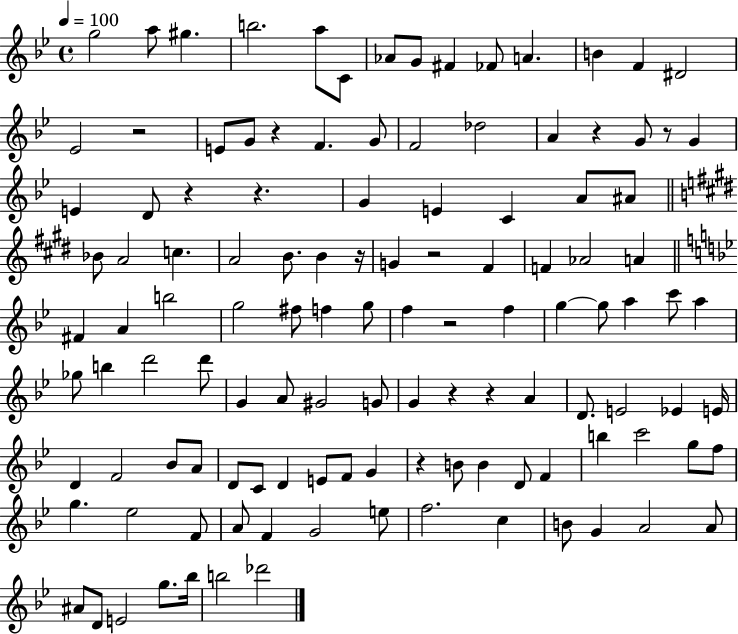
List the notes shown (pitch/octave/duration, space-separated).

G5/h A5/e G#5/q. B5/h. A5/e C4/e Ab4/e G4/e F#4/q Fb4/e A4/q. B4/q F4/q D#4/h Eb4/h R/h E4/e G4/e R/q F4/q. G4/e F4/h Db5/h A4/q R/q G4/e R/e G4/q E4/q D4/e R/q R/q. G4/q E4/q C4/q A4/e A#4/e Bb4/e A4/h C5/q. A4/h B4/e. B4/q R/s G4/q R/h F#4/q F4/q Ab4/h A4/q F#4/q A4/q B5/h G5/h F#5/e F5/q G5/e F5/q R/h F5/q G5/q G5/e A5/q C6/e A5/q Gb5/e B5/q D6/h D6/e G4/q A4/e G#4/h G4/e G4/q R/q R/q A4/q D4/e. E4/h Eb4/q E4/s D4/q F4/h Bb4/e A4/e D4/e C4/e D4/q E4/e F4/e G4/q R/q B4/e B4/q D4/e F4/q B5/q C6/h G5/e F5/e G5/q. Eb5/h F4/e A4/e F4/q G4/h E5/e F5/h. C5/q B4/e G4/q A4/h A4/e A#4/e D4/e E4/h G5/e. Bb5/s B5/h Db6/h